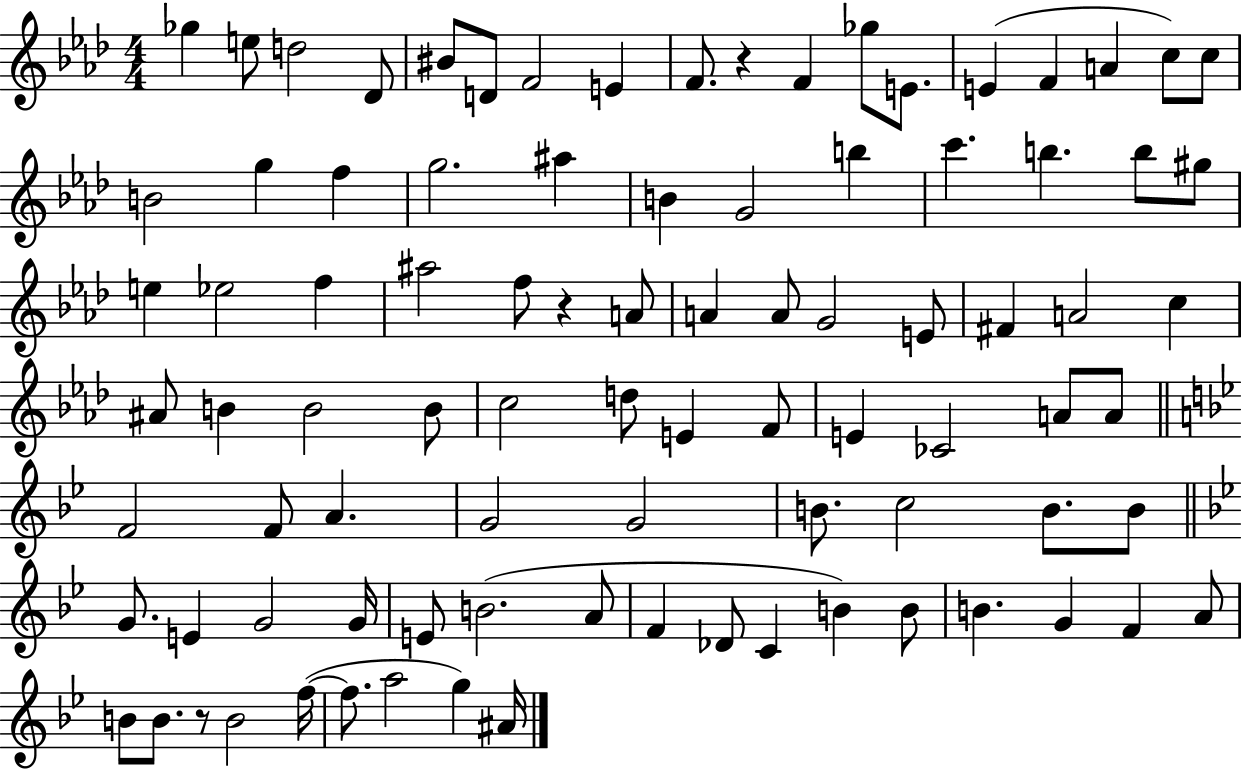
{
  \clef treble
  \numericTimeSignature
  \time 4/4
  \key aes \major
  ges''4 e''8 d''2 des'8 | bis'8 d'8 f'2 e'4 | f'8. r4 f'4 ges''8 e'8. | e'4( f'4 a'4 c''8) c''8 | \break b'2 g''4 f''4 | g''2. ais''4 | b'4 g'2 b''4 | c'''4. b''4. b''8 gis''8 | \break e''4 ees''2 f''4 | ais''2 f''8 r4 a'8 | a'4 a'8 g'2 e'8 | fis'4 a'2 c''4 | \break ais'8 b'4 b'2 b'8 | c''2 d''8 e'4 f'8 | e'4 ces'2 a'8 a'8 | \bar "||" \break \key g \minor f'2 f'8 a'4. | g'2 g'2 | b'8. c''2 b'8. b'8 | \bar "||" \break \key bes \major g'8. e'4 g'2 g'16 | e'8 b'2.( a'8 | f'4 des'8 c'4 b'4) b'8 | b'4. g'4 f'4 a'8 | \break b'8 b'8. r8 b'2 f''16~( | f''8. a''2 g''4) ais'16 | \bar "|."
}